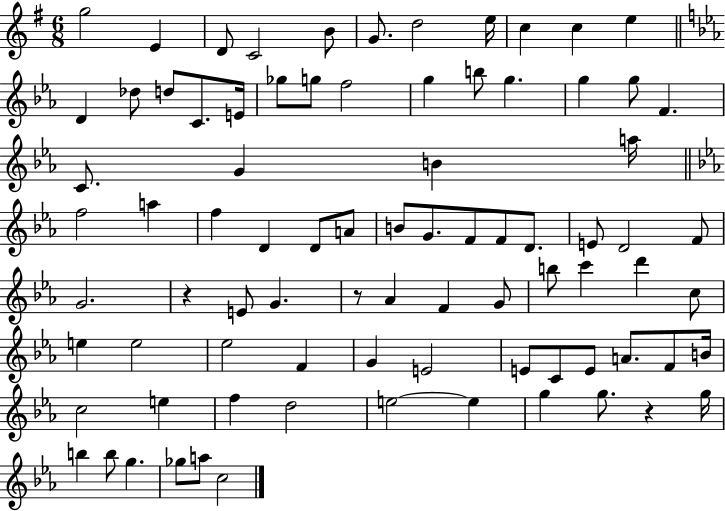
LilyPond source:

{
  \clef treble
  \numericTimeSignature
  \time 6/8
  \key g \major
  g''2 e'4 | d'8 c'2 b'8 | g'8. d''2 e''16 | c''4 c''4 e''4 | \break \bar "||" \break \key ees \major d'4 des''8 d''8 c'8. e'16 | ges''8 g''8 f''2 | g''4 b''8 g''4. | g''4 g''8 f'4. | \break c'8. g'4 b'4 a''16 | \bar "||" \break \key ees \major f''2 a''4 | f''4 d'4 d'8 a'8 | b'8 g'8. f'8 f'8 d'8. | e'8 d'2 f'8 | \break g'2. | r4 e'8 g'4. | r8 aes'4 f'4 g'8 | b''8 c'''4 d'''4 c''8 | \break e''4 e''2 | ees''2 f'4 | g'4 e'2 | e'8 c'8 e'8 a'8. f'8 b'16 | \break c''2 e''4 | f''4 d''2 | e''2~ e''4 | g''4 g''8. r4 g''16 | \break b''4 b''8 g''4. | ges''8 a''8 c''2 | \bar "|."
}